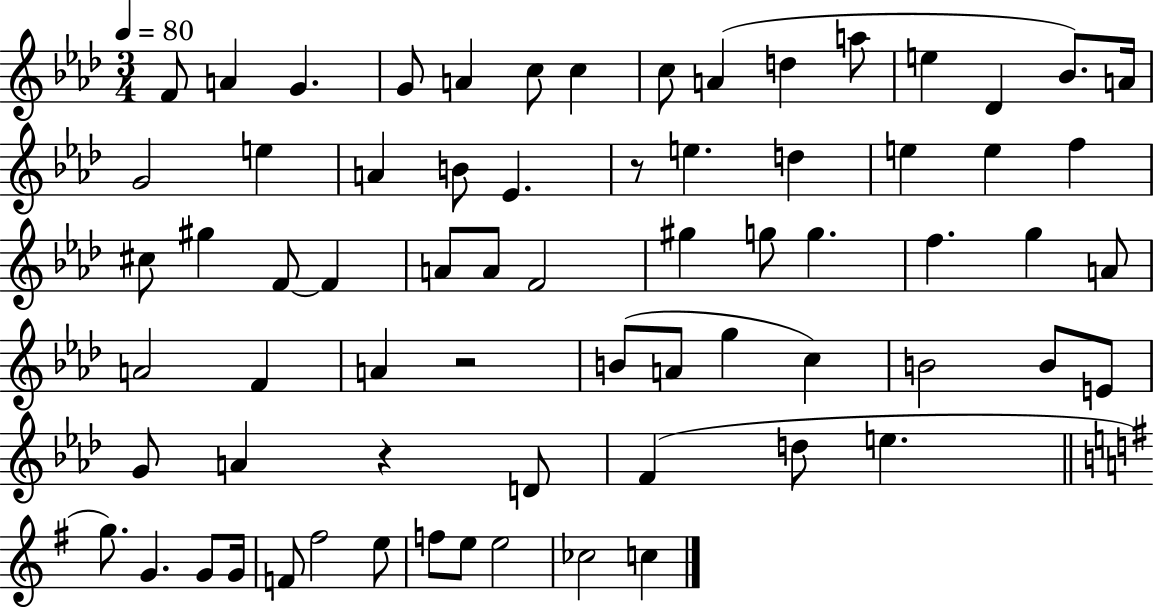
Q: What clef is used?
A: treble